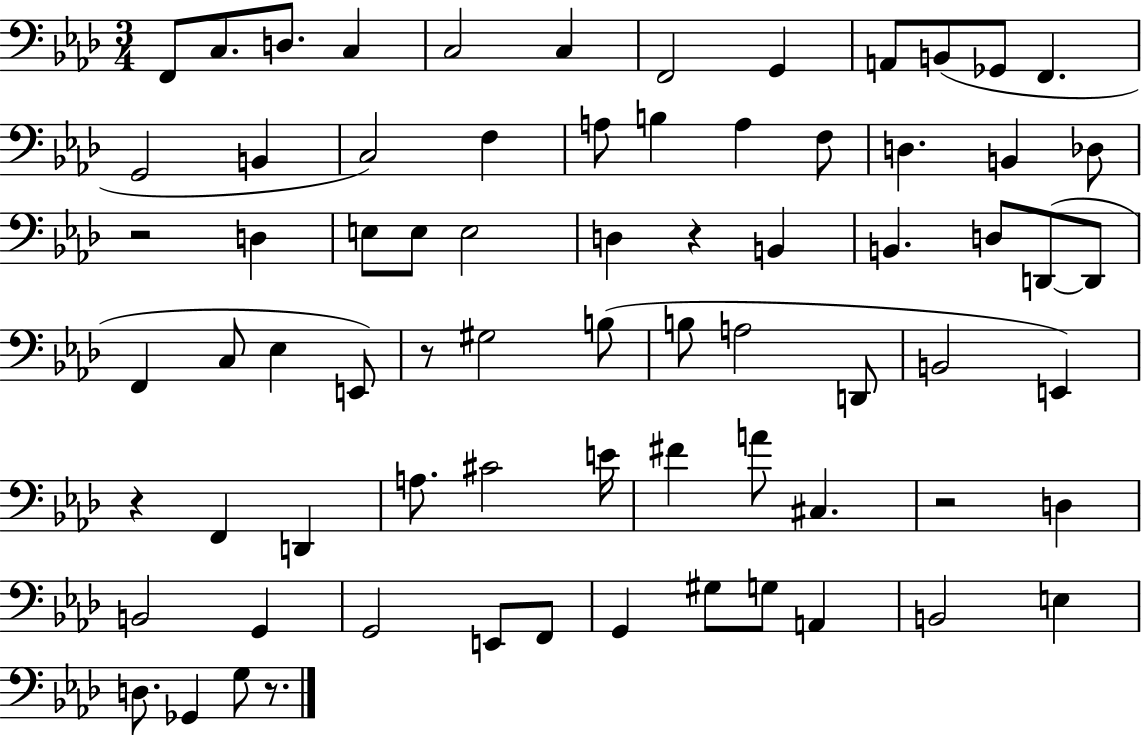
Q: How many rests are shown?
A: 6